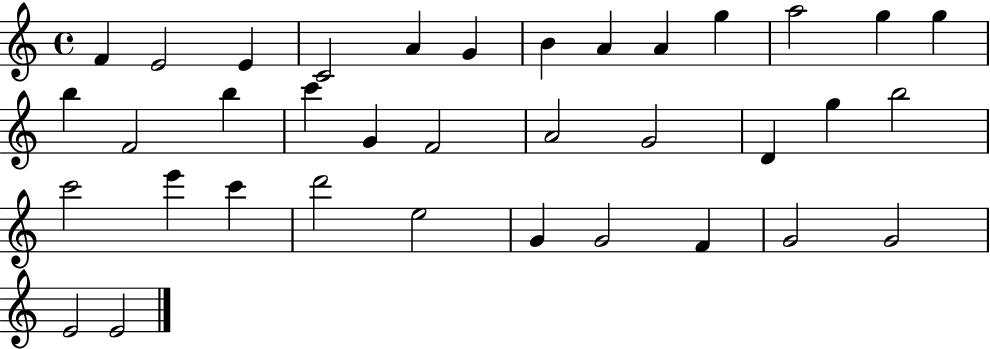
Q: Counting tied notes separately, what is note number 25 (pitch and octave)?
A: C6